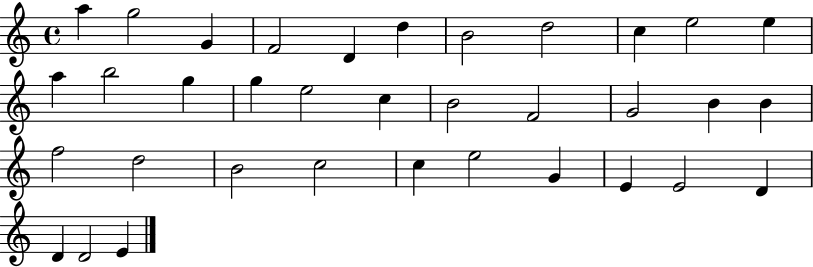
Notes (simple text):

A5/q G5/h G4/q F4/h D4/q D5/q B4/h D5/h C5/q E5/h E5/q A5/q B5/h G5/q G5/q E5/h C5/q B4/h F4/h G4/h B4/q B4/q F5/h D5/h B4/h C5/h C5/q E5/h G4/q E4/q E4/h D4/q D4/q D4/h E4/q